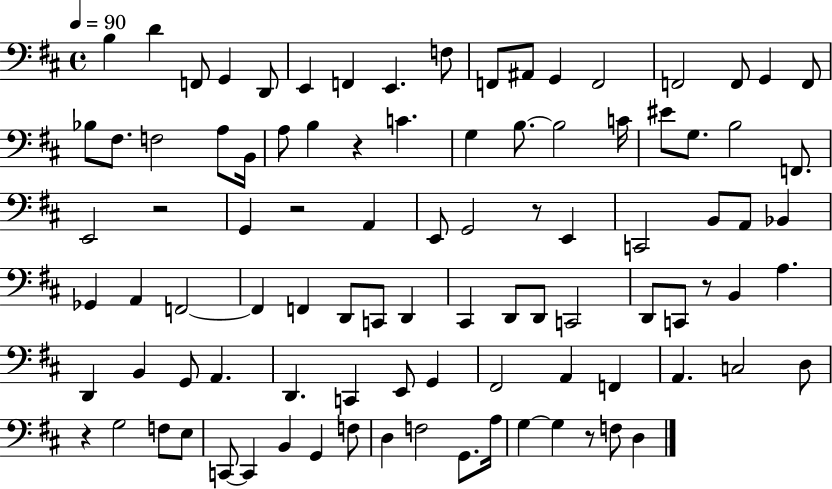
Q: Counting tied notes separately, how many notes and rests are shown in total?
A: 96